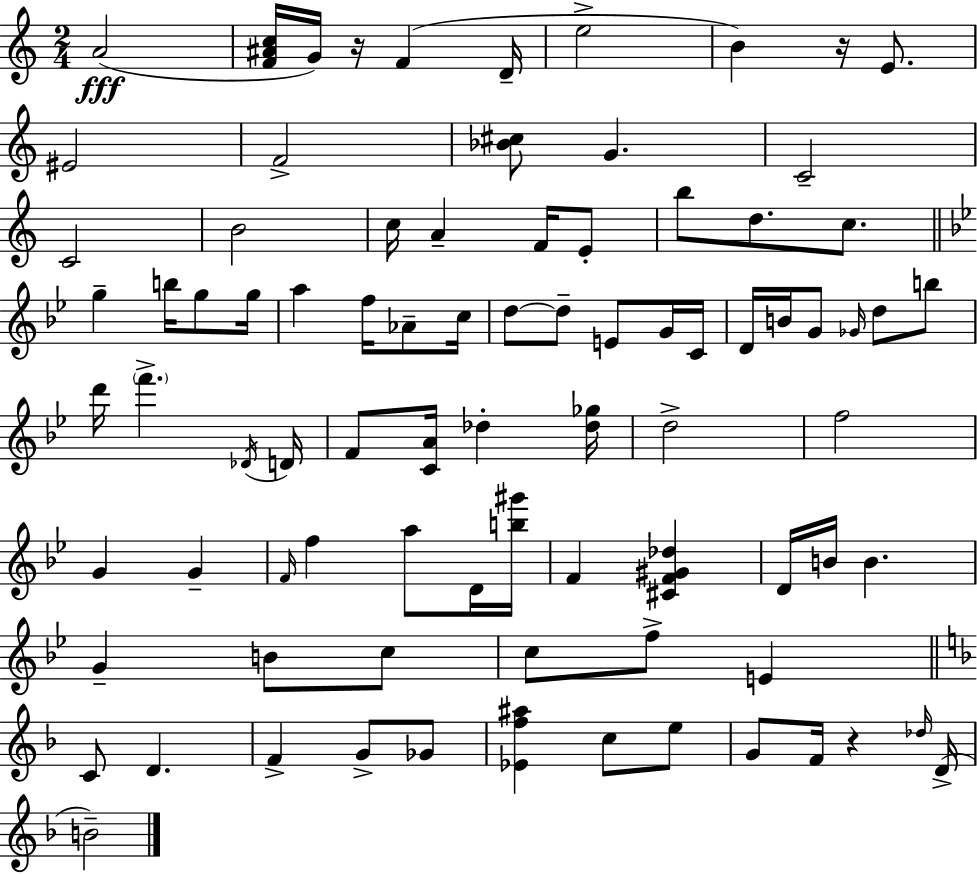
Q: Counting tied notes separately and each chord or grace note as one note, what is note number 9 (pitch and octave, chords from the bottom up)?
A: E#4